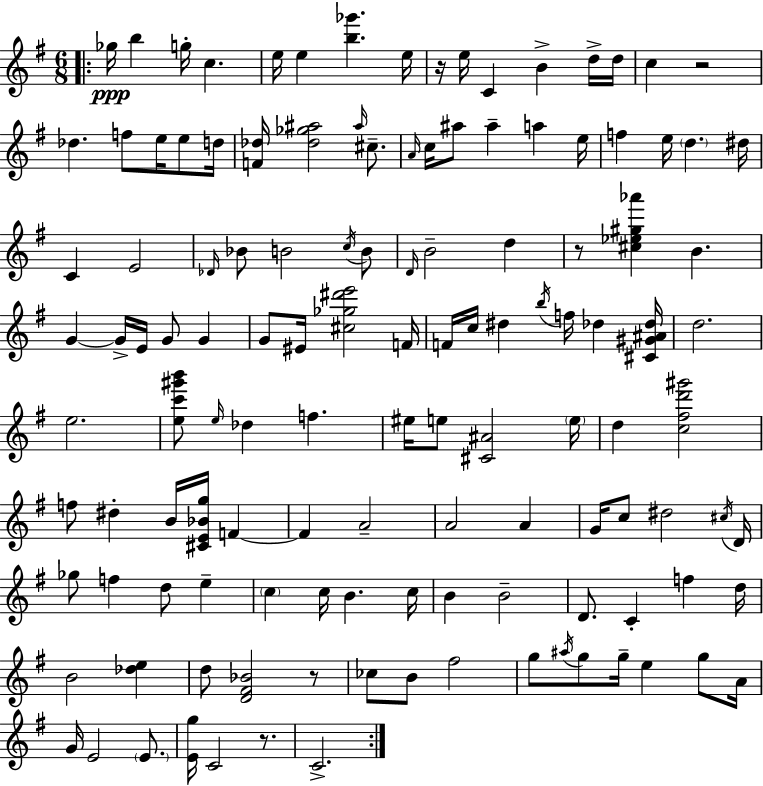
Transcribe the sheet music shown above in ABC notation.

X:1
T:
M:6/8
L:1/8
K:G
|: !ppp!_g/2 b2 .=g/2 c3 | e/2 e2 [b_g']3 e/2 | z/2 e/2 C2 !accent!B2 !accent!d/2 d/2 | c2 z4 |
_d3 =f e/2 e =d/2 | [=F_d]/2 [_d_g^a]4 {^a/2} !tenuto!^c3/2 | {A/2} c/2 ^a !tenuto!^a2 =a2 e/2 | =f2 e/2 d3 ^d/2 |
C2 E4 | {_D/2} _B =B4 {/c/2} =B | {D/2} !tenuto!B4 d2 | z [^c_e^g_a']2 B3 |
G2- !accent!G/2 E/2 G G2 | G ^E/2 [^c_g^d'=e']4 =F/2 | =F/2 c/2 ^d2 {/b/2} =f/2 _d2 [^C^G^A_d]/2 | d6 |
e6 | [ec'^g'b'] {e/2} _d2 =f3 | ^e/2 =e [^C^A]4 =e/2 | d2 [cfd'^g']4 |
=f .^d2 B/2 [^CE_Bg]/2 =F2- | =F2 !tenuto!A4 | A4 A2 | G/2 c ^d4 {/^c/2} =D/2 |
_g =f2 d !tenuto!e2 | c2 c/2 B3 c/2 | B2 !tenuto!B4 | D3/2 .C2 =f2 d/2 |
B4 [_de]2 | d [DF_B]4 z | _c B f4 | g {/^a/2} g !tenuto!g/2 e2 g =A/2 |
G/2 E4 E3/2 | [Eg]/2 C4 z3/2 | !accent!C6 :|